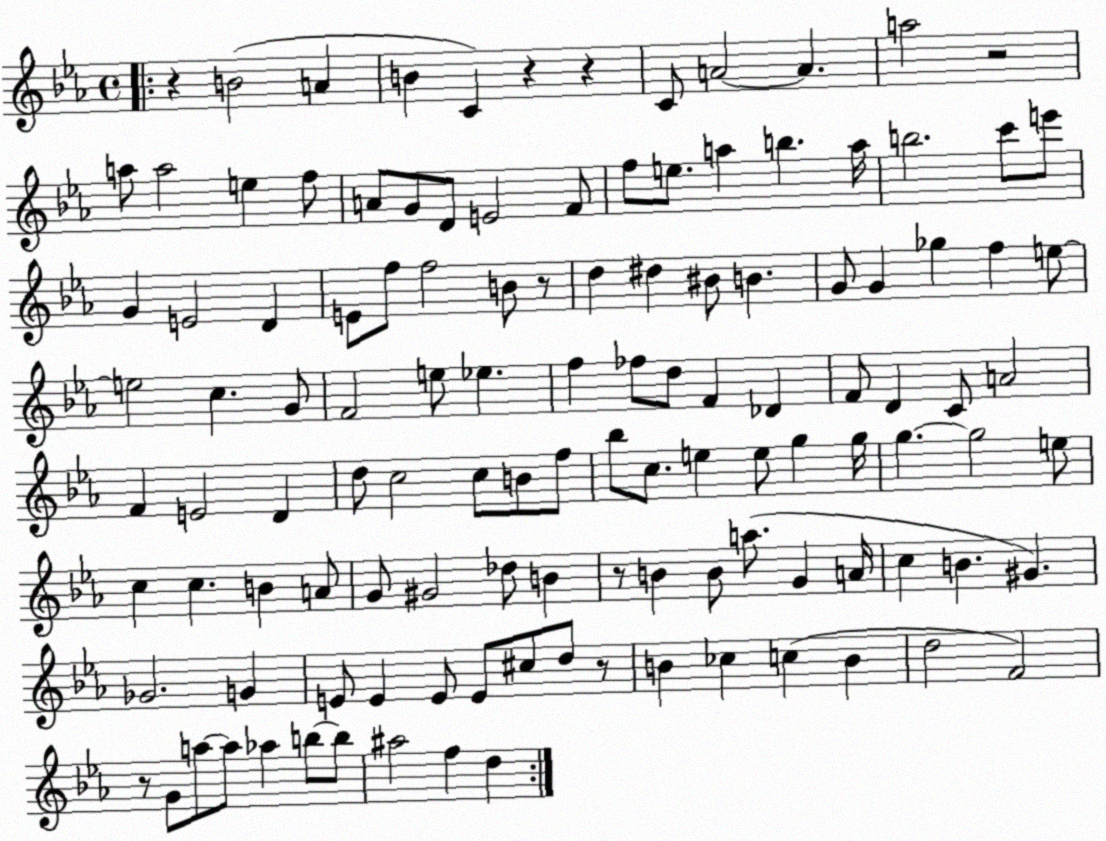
X:1
T:
M:C
L:1/8
K:Eb
|: z2 (=B4 =A2 | =B2 C2) z2 z2 | C =A4- =A3 | =a4 z4 |
=a =a4 =e2 f | =A G D =E4 F | f =e3/2 =a2 =b3 =a/2 | =b6 c' =e' |
G2 =E4 D2 | =E f f4 =B z | d2 ^d2 ^B =B3 | G G2 _g2 f2 =e- |
=e4 c3 G | F4 =e _e3 | f2 _f d =F2 _D2 | F D2 C =A4 |
F2 =E4 D2 | d c4 c =B f | b c3/2 =e2 =e g2 g/2 | g3- g4 =e |
c2 c3 =B2 =A | G ^G4 _d =B2 | z =B2 =B (=a3/2 G2 =A/2 | c2 =B3 ^G3) |
_G6 =G2 | =E =E2 =E =E ^c d z | =B2 _c2 (=c2 =B2 | d4 F4) |
z G =a- =a _a2 =b- =b | ^a4 f2 d2 :|